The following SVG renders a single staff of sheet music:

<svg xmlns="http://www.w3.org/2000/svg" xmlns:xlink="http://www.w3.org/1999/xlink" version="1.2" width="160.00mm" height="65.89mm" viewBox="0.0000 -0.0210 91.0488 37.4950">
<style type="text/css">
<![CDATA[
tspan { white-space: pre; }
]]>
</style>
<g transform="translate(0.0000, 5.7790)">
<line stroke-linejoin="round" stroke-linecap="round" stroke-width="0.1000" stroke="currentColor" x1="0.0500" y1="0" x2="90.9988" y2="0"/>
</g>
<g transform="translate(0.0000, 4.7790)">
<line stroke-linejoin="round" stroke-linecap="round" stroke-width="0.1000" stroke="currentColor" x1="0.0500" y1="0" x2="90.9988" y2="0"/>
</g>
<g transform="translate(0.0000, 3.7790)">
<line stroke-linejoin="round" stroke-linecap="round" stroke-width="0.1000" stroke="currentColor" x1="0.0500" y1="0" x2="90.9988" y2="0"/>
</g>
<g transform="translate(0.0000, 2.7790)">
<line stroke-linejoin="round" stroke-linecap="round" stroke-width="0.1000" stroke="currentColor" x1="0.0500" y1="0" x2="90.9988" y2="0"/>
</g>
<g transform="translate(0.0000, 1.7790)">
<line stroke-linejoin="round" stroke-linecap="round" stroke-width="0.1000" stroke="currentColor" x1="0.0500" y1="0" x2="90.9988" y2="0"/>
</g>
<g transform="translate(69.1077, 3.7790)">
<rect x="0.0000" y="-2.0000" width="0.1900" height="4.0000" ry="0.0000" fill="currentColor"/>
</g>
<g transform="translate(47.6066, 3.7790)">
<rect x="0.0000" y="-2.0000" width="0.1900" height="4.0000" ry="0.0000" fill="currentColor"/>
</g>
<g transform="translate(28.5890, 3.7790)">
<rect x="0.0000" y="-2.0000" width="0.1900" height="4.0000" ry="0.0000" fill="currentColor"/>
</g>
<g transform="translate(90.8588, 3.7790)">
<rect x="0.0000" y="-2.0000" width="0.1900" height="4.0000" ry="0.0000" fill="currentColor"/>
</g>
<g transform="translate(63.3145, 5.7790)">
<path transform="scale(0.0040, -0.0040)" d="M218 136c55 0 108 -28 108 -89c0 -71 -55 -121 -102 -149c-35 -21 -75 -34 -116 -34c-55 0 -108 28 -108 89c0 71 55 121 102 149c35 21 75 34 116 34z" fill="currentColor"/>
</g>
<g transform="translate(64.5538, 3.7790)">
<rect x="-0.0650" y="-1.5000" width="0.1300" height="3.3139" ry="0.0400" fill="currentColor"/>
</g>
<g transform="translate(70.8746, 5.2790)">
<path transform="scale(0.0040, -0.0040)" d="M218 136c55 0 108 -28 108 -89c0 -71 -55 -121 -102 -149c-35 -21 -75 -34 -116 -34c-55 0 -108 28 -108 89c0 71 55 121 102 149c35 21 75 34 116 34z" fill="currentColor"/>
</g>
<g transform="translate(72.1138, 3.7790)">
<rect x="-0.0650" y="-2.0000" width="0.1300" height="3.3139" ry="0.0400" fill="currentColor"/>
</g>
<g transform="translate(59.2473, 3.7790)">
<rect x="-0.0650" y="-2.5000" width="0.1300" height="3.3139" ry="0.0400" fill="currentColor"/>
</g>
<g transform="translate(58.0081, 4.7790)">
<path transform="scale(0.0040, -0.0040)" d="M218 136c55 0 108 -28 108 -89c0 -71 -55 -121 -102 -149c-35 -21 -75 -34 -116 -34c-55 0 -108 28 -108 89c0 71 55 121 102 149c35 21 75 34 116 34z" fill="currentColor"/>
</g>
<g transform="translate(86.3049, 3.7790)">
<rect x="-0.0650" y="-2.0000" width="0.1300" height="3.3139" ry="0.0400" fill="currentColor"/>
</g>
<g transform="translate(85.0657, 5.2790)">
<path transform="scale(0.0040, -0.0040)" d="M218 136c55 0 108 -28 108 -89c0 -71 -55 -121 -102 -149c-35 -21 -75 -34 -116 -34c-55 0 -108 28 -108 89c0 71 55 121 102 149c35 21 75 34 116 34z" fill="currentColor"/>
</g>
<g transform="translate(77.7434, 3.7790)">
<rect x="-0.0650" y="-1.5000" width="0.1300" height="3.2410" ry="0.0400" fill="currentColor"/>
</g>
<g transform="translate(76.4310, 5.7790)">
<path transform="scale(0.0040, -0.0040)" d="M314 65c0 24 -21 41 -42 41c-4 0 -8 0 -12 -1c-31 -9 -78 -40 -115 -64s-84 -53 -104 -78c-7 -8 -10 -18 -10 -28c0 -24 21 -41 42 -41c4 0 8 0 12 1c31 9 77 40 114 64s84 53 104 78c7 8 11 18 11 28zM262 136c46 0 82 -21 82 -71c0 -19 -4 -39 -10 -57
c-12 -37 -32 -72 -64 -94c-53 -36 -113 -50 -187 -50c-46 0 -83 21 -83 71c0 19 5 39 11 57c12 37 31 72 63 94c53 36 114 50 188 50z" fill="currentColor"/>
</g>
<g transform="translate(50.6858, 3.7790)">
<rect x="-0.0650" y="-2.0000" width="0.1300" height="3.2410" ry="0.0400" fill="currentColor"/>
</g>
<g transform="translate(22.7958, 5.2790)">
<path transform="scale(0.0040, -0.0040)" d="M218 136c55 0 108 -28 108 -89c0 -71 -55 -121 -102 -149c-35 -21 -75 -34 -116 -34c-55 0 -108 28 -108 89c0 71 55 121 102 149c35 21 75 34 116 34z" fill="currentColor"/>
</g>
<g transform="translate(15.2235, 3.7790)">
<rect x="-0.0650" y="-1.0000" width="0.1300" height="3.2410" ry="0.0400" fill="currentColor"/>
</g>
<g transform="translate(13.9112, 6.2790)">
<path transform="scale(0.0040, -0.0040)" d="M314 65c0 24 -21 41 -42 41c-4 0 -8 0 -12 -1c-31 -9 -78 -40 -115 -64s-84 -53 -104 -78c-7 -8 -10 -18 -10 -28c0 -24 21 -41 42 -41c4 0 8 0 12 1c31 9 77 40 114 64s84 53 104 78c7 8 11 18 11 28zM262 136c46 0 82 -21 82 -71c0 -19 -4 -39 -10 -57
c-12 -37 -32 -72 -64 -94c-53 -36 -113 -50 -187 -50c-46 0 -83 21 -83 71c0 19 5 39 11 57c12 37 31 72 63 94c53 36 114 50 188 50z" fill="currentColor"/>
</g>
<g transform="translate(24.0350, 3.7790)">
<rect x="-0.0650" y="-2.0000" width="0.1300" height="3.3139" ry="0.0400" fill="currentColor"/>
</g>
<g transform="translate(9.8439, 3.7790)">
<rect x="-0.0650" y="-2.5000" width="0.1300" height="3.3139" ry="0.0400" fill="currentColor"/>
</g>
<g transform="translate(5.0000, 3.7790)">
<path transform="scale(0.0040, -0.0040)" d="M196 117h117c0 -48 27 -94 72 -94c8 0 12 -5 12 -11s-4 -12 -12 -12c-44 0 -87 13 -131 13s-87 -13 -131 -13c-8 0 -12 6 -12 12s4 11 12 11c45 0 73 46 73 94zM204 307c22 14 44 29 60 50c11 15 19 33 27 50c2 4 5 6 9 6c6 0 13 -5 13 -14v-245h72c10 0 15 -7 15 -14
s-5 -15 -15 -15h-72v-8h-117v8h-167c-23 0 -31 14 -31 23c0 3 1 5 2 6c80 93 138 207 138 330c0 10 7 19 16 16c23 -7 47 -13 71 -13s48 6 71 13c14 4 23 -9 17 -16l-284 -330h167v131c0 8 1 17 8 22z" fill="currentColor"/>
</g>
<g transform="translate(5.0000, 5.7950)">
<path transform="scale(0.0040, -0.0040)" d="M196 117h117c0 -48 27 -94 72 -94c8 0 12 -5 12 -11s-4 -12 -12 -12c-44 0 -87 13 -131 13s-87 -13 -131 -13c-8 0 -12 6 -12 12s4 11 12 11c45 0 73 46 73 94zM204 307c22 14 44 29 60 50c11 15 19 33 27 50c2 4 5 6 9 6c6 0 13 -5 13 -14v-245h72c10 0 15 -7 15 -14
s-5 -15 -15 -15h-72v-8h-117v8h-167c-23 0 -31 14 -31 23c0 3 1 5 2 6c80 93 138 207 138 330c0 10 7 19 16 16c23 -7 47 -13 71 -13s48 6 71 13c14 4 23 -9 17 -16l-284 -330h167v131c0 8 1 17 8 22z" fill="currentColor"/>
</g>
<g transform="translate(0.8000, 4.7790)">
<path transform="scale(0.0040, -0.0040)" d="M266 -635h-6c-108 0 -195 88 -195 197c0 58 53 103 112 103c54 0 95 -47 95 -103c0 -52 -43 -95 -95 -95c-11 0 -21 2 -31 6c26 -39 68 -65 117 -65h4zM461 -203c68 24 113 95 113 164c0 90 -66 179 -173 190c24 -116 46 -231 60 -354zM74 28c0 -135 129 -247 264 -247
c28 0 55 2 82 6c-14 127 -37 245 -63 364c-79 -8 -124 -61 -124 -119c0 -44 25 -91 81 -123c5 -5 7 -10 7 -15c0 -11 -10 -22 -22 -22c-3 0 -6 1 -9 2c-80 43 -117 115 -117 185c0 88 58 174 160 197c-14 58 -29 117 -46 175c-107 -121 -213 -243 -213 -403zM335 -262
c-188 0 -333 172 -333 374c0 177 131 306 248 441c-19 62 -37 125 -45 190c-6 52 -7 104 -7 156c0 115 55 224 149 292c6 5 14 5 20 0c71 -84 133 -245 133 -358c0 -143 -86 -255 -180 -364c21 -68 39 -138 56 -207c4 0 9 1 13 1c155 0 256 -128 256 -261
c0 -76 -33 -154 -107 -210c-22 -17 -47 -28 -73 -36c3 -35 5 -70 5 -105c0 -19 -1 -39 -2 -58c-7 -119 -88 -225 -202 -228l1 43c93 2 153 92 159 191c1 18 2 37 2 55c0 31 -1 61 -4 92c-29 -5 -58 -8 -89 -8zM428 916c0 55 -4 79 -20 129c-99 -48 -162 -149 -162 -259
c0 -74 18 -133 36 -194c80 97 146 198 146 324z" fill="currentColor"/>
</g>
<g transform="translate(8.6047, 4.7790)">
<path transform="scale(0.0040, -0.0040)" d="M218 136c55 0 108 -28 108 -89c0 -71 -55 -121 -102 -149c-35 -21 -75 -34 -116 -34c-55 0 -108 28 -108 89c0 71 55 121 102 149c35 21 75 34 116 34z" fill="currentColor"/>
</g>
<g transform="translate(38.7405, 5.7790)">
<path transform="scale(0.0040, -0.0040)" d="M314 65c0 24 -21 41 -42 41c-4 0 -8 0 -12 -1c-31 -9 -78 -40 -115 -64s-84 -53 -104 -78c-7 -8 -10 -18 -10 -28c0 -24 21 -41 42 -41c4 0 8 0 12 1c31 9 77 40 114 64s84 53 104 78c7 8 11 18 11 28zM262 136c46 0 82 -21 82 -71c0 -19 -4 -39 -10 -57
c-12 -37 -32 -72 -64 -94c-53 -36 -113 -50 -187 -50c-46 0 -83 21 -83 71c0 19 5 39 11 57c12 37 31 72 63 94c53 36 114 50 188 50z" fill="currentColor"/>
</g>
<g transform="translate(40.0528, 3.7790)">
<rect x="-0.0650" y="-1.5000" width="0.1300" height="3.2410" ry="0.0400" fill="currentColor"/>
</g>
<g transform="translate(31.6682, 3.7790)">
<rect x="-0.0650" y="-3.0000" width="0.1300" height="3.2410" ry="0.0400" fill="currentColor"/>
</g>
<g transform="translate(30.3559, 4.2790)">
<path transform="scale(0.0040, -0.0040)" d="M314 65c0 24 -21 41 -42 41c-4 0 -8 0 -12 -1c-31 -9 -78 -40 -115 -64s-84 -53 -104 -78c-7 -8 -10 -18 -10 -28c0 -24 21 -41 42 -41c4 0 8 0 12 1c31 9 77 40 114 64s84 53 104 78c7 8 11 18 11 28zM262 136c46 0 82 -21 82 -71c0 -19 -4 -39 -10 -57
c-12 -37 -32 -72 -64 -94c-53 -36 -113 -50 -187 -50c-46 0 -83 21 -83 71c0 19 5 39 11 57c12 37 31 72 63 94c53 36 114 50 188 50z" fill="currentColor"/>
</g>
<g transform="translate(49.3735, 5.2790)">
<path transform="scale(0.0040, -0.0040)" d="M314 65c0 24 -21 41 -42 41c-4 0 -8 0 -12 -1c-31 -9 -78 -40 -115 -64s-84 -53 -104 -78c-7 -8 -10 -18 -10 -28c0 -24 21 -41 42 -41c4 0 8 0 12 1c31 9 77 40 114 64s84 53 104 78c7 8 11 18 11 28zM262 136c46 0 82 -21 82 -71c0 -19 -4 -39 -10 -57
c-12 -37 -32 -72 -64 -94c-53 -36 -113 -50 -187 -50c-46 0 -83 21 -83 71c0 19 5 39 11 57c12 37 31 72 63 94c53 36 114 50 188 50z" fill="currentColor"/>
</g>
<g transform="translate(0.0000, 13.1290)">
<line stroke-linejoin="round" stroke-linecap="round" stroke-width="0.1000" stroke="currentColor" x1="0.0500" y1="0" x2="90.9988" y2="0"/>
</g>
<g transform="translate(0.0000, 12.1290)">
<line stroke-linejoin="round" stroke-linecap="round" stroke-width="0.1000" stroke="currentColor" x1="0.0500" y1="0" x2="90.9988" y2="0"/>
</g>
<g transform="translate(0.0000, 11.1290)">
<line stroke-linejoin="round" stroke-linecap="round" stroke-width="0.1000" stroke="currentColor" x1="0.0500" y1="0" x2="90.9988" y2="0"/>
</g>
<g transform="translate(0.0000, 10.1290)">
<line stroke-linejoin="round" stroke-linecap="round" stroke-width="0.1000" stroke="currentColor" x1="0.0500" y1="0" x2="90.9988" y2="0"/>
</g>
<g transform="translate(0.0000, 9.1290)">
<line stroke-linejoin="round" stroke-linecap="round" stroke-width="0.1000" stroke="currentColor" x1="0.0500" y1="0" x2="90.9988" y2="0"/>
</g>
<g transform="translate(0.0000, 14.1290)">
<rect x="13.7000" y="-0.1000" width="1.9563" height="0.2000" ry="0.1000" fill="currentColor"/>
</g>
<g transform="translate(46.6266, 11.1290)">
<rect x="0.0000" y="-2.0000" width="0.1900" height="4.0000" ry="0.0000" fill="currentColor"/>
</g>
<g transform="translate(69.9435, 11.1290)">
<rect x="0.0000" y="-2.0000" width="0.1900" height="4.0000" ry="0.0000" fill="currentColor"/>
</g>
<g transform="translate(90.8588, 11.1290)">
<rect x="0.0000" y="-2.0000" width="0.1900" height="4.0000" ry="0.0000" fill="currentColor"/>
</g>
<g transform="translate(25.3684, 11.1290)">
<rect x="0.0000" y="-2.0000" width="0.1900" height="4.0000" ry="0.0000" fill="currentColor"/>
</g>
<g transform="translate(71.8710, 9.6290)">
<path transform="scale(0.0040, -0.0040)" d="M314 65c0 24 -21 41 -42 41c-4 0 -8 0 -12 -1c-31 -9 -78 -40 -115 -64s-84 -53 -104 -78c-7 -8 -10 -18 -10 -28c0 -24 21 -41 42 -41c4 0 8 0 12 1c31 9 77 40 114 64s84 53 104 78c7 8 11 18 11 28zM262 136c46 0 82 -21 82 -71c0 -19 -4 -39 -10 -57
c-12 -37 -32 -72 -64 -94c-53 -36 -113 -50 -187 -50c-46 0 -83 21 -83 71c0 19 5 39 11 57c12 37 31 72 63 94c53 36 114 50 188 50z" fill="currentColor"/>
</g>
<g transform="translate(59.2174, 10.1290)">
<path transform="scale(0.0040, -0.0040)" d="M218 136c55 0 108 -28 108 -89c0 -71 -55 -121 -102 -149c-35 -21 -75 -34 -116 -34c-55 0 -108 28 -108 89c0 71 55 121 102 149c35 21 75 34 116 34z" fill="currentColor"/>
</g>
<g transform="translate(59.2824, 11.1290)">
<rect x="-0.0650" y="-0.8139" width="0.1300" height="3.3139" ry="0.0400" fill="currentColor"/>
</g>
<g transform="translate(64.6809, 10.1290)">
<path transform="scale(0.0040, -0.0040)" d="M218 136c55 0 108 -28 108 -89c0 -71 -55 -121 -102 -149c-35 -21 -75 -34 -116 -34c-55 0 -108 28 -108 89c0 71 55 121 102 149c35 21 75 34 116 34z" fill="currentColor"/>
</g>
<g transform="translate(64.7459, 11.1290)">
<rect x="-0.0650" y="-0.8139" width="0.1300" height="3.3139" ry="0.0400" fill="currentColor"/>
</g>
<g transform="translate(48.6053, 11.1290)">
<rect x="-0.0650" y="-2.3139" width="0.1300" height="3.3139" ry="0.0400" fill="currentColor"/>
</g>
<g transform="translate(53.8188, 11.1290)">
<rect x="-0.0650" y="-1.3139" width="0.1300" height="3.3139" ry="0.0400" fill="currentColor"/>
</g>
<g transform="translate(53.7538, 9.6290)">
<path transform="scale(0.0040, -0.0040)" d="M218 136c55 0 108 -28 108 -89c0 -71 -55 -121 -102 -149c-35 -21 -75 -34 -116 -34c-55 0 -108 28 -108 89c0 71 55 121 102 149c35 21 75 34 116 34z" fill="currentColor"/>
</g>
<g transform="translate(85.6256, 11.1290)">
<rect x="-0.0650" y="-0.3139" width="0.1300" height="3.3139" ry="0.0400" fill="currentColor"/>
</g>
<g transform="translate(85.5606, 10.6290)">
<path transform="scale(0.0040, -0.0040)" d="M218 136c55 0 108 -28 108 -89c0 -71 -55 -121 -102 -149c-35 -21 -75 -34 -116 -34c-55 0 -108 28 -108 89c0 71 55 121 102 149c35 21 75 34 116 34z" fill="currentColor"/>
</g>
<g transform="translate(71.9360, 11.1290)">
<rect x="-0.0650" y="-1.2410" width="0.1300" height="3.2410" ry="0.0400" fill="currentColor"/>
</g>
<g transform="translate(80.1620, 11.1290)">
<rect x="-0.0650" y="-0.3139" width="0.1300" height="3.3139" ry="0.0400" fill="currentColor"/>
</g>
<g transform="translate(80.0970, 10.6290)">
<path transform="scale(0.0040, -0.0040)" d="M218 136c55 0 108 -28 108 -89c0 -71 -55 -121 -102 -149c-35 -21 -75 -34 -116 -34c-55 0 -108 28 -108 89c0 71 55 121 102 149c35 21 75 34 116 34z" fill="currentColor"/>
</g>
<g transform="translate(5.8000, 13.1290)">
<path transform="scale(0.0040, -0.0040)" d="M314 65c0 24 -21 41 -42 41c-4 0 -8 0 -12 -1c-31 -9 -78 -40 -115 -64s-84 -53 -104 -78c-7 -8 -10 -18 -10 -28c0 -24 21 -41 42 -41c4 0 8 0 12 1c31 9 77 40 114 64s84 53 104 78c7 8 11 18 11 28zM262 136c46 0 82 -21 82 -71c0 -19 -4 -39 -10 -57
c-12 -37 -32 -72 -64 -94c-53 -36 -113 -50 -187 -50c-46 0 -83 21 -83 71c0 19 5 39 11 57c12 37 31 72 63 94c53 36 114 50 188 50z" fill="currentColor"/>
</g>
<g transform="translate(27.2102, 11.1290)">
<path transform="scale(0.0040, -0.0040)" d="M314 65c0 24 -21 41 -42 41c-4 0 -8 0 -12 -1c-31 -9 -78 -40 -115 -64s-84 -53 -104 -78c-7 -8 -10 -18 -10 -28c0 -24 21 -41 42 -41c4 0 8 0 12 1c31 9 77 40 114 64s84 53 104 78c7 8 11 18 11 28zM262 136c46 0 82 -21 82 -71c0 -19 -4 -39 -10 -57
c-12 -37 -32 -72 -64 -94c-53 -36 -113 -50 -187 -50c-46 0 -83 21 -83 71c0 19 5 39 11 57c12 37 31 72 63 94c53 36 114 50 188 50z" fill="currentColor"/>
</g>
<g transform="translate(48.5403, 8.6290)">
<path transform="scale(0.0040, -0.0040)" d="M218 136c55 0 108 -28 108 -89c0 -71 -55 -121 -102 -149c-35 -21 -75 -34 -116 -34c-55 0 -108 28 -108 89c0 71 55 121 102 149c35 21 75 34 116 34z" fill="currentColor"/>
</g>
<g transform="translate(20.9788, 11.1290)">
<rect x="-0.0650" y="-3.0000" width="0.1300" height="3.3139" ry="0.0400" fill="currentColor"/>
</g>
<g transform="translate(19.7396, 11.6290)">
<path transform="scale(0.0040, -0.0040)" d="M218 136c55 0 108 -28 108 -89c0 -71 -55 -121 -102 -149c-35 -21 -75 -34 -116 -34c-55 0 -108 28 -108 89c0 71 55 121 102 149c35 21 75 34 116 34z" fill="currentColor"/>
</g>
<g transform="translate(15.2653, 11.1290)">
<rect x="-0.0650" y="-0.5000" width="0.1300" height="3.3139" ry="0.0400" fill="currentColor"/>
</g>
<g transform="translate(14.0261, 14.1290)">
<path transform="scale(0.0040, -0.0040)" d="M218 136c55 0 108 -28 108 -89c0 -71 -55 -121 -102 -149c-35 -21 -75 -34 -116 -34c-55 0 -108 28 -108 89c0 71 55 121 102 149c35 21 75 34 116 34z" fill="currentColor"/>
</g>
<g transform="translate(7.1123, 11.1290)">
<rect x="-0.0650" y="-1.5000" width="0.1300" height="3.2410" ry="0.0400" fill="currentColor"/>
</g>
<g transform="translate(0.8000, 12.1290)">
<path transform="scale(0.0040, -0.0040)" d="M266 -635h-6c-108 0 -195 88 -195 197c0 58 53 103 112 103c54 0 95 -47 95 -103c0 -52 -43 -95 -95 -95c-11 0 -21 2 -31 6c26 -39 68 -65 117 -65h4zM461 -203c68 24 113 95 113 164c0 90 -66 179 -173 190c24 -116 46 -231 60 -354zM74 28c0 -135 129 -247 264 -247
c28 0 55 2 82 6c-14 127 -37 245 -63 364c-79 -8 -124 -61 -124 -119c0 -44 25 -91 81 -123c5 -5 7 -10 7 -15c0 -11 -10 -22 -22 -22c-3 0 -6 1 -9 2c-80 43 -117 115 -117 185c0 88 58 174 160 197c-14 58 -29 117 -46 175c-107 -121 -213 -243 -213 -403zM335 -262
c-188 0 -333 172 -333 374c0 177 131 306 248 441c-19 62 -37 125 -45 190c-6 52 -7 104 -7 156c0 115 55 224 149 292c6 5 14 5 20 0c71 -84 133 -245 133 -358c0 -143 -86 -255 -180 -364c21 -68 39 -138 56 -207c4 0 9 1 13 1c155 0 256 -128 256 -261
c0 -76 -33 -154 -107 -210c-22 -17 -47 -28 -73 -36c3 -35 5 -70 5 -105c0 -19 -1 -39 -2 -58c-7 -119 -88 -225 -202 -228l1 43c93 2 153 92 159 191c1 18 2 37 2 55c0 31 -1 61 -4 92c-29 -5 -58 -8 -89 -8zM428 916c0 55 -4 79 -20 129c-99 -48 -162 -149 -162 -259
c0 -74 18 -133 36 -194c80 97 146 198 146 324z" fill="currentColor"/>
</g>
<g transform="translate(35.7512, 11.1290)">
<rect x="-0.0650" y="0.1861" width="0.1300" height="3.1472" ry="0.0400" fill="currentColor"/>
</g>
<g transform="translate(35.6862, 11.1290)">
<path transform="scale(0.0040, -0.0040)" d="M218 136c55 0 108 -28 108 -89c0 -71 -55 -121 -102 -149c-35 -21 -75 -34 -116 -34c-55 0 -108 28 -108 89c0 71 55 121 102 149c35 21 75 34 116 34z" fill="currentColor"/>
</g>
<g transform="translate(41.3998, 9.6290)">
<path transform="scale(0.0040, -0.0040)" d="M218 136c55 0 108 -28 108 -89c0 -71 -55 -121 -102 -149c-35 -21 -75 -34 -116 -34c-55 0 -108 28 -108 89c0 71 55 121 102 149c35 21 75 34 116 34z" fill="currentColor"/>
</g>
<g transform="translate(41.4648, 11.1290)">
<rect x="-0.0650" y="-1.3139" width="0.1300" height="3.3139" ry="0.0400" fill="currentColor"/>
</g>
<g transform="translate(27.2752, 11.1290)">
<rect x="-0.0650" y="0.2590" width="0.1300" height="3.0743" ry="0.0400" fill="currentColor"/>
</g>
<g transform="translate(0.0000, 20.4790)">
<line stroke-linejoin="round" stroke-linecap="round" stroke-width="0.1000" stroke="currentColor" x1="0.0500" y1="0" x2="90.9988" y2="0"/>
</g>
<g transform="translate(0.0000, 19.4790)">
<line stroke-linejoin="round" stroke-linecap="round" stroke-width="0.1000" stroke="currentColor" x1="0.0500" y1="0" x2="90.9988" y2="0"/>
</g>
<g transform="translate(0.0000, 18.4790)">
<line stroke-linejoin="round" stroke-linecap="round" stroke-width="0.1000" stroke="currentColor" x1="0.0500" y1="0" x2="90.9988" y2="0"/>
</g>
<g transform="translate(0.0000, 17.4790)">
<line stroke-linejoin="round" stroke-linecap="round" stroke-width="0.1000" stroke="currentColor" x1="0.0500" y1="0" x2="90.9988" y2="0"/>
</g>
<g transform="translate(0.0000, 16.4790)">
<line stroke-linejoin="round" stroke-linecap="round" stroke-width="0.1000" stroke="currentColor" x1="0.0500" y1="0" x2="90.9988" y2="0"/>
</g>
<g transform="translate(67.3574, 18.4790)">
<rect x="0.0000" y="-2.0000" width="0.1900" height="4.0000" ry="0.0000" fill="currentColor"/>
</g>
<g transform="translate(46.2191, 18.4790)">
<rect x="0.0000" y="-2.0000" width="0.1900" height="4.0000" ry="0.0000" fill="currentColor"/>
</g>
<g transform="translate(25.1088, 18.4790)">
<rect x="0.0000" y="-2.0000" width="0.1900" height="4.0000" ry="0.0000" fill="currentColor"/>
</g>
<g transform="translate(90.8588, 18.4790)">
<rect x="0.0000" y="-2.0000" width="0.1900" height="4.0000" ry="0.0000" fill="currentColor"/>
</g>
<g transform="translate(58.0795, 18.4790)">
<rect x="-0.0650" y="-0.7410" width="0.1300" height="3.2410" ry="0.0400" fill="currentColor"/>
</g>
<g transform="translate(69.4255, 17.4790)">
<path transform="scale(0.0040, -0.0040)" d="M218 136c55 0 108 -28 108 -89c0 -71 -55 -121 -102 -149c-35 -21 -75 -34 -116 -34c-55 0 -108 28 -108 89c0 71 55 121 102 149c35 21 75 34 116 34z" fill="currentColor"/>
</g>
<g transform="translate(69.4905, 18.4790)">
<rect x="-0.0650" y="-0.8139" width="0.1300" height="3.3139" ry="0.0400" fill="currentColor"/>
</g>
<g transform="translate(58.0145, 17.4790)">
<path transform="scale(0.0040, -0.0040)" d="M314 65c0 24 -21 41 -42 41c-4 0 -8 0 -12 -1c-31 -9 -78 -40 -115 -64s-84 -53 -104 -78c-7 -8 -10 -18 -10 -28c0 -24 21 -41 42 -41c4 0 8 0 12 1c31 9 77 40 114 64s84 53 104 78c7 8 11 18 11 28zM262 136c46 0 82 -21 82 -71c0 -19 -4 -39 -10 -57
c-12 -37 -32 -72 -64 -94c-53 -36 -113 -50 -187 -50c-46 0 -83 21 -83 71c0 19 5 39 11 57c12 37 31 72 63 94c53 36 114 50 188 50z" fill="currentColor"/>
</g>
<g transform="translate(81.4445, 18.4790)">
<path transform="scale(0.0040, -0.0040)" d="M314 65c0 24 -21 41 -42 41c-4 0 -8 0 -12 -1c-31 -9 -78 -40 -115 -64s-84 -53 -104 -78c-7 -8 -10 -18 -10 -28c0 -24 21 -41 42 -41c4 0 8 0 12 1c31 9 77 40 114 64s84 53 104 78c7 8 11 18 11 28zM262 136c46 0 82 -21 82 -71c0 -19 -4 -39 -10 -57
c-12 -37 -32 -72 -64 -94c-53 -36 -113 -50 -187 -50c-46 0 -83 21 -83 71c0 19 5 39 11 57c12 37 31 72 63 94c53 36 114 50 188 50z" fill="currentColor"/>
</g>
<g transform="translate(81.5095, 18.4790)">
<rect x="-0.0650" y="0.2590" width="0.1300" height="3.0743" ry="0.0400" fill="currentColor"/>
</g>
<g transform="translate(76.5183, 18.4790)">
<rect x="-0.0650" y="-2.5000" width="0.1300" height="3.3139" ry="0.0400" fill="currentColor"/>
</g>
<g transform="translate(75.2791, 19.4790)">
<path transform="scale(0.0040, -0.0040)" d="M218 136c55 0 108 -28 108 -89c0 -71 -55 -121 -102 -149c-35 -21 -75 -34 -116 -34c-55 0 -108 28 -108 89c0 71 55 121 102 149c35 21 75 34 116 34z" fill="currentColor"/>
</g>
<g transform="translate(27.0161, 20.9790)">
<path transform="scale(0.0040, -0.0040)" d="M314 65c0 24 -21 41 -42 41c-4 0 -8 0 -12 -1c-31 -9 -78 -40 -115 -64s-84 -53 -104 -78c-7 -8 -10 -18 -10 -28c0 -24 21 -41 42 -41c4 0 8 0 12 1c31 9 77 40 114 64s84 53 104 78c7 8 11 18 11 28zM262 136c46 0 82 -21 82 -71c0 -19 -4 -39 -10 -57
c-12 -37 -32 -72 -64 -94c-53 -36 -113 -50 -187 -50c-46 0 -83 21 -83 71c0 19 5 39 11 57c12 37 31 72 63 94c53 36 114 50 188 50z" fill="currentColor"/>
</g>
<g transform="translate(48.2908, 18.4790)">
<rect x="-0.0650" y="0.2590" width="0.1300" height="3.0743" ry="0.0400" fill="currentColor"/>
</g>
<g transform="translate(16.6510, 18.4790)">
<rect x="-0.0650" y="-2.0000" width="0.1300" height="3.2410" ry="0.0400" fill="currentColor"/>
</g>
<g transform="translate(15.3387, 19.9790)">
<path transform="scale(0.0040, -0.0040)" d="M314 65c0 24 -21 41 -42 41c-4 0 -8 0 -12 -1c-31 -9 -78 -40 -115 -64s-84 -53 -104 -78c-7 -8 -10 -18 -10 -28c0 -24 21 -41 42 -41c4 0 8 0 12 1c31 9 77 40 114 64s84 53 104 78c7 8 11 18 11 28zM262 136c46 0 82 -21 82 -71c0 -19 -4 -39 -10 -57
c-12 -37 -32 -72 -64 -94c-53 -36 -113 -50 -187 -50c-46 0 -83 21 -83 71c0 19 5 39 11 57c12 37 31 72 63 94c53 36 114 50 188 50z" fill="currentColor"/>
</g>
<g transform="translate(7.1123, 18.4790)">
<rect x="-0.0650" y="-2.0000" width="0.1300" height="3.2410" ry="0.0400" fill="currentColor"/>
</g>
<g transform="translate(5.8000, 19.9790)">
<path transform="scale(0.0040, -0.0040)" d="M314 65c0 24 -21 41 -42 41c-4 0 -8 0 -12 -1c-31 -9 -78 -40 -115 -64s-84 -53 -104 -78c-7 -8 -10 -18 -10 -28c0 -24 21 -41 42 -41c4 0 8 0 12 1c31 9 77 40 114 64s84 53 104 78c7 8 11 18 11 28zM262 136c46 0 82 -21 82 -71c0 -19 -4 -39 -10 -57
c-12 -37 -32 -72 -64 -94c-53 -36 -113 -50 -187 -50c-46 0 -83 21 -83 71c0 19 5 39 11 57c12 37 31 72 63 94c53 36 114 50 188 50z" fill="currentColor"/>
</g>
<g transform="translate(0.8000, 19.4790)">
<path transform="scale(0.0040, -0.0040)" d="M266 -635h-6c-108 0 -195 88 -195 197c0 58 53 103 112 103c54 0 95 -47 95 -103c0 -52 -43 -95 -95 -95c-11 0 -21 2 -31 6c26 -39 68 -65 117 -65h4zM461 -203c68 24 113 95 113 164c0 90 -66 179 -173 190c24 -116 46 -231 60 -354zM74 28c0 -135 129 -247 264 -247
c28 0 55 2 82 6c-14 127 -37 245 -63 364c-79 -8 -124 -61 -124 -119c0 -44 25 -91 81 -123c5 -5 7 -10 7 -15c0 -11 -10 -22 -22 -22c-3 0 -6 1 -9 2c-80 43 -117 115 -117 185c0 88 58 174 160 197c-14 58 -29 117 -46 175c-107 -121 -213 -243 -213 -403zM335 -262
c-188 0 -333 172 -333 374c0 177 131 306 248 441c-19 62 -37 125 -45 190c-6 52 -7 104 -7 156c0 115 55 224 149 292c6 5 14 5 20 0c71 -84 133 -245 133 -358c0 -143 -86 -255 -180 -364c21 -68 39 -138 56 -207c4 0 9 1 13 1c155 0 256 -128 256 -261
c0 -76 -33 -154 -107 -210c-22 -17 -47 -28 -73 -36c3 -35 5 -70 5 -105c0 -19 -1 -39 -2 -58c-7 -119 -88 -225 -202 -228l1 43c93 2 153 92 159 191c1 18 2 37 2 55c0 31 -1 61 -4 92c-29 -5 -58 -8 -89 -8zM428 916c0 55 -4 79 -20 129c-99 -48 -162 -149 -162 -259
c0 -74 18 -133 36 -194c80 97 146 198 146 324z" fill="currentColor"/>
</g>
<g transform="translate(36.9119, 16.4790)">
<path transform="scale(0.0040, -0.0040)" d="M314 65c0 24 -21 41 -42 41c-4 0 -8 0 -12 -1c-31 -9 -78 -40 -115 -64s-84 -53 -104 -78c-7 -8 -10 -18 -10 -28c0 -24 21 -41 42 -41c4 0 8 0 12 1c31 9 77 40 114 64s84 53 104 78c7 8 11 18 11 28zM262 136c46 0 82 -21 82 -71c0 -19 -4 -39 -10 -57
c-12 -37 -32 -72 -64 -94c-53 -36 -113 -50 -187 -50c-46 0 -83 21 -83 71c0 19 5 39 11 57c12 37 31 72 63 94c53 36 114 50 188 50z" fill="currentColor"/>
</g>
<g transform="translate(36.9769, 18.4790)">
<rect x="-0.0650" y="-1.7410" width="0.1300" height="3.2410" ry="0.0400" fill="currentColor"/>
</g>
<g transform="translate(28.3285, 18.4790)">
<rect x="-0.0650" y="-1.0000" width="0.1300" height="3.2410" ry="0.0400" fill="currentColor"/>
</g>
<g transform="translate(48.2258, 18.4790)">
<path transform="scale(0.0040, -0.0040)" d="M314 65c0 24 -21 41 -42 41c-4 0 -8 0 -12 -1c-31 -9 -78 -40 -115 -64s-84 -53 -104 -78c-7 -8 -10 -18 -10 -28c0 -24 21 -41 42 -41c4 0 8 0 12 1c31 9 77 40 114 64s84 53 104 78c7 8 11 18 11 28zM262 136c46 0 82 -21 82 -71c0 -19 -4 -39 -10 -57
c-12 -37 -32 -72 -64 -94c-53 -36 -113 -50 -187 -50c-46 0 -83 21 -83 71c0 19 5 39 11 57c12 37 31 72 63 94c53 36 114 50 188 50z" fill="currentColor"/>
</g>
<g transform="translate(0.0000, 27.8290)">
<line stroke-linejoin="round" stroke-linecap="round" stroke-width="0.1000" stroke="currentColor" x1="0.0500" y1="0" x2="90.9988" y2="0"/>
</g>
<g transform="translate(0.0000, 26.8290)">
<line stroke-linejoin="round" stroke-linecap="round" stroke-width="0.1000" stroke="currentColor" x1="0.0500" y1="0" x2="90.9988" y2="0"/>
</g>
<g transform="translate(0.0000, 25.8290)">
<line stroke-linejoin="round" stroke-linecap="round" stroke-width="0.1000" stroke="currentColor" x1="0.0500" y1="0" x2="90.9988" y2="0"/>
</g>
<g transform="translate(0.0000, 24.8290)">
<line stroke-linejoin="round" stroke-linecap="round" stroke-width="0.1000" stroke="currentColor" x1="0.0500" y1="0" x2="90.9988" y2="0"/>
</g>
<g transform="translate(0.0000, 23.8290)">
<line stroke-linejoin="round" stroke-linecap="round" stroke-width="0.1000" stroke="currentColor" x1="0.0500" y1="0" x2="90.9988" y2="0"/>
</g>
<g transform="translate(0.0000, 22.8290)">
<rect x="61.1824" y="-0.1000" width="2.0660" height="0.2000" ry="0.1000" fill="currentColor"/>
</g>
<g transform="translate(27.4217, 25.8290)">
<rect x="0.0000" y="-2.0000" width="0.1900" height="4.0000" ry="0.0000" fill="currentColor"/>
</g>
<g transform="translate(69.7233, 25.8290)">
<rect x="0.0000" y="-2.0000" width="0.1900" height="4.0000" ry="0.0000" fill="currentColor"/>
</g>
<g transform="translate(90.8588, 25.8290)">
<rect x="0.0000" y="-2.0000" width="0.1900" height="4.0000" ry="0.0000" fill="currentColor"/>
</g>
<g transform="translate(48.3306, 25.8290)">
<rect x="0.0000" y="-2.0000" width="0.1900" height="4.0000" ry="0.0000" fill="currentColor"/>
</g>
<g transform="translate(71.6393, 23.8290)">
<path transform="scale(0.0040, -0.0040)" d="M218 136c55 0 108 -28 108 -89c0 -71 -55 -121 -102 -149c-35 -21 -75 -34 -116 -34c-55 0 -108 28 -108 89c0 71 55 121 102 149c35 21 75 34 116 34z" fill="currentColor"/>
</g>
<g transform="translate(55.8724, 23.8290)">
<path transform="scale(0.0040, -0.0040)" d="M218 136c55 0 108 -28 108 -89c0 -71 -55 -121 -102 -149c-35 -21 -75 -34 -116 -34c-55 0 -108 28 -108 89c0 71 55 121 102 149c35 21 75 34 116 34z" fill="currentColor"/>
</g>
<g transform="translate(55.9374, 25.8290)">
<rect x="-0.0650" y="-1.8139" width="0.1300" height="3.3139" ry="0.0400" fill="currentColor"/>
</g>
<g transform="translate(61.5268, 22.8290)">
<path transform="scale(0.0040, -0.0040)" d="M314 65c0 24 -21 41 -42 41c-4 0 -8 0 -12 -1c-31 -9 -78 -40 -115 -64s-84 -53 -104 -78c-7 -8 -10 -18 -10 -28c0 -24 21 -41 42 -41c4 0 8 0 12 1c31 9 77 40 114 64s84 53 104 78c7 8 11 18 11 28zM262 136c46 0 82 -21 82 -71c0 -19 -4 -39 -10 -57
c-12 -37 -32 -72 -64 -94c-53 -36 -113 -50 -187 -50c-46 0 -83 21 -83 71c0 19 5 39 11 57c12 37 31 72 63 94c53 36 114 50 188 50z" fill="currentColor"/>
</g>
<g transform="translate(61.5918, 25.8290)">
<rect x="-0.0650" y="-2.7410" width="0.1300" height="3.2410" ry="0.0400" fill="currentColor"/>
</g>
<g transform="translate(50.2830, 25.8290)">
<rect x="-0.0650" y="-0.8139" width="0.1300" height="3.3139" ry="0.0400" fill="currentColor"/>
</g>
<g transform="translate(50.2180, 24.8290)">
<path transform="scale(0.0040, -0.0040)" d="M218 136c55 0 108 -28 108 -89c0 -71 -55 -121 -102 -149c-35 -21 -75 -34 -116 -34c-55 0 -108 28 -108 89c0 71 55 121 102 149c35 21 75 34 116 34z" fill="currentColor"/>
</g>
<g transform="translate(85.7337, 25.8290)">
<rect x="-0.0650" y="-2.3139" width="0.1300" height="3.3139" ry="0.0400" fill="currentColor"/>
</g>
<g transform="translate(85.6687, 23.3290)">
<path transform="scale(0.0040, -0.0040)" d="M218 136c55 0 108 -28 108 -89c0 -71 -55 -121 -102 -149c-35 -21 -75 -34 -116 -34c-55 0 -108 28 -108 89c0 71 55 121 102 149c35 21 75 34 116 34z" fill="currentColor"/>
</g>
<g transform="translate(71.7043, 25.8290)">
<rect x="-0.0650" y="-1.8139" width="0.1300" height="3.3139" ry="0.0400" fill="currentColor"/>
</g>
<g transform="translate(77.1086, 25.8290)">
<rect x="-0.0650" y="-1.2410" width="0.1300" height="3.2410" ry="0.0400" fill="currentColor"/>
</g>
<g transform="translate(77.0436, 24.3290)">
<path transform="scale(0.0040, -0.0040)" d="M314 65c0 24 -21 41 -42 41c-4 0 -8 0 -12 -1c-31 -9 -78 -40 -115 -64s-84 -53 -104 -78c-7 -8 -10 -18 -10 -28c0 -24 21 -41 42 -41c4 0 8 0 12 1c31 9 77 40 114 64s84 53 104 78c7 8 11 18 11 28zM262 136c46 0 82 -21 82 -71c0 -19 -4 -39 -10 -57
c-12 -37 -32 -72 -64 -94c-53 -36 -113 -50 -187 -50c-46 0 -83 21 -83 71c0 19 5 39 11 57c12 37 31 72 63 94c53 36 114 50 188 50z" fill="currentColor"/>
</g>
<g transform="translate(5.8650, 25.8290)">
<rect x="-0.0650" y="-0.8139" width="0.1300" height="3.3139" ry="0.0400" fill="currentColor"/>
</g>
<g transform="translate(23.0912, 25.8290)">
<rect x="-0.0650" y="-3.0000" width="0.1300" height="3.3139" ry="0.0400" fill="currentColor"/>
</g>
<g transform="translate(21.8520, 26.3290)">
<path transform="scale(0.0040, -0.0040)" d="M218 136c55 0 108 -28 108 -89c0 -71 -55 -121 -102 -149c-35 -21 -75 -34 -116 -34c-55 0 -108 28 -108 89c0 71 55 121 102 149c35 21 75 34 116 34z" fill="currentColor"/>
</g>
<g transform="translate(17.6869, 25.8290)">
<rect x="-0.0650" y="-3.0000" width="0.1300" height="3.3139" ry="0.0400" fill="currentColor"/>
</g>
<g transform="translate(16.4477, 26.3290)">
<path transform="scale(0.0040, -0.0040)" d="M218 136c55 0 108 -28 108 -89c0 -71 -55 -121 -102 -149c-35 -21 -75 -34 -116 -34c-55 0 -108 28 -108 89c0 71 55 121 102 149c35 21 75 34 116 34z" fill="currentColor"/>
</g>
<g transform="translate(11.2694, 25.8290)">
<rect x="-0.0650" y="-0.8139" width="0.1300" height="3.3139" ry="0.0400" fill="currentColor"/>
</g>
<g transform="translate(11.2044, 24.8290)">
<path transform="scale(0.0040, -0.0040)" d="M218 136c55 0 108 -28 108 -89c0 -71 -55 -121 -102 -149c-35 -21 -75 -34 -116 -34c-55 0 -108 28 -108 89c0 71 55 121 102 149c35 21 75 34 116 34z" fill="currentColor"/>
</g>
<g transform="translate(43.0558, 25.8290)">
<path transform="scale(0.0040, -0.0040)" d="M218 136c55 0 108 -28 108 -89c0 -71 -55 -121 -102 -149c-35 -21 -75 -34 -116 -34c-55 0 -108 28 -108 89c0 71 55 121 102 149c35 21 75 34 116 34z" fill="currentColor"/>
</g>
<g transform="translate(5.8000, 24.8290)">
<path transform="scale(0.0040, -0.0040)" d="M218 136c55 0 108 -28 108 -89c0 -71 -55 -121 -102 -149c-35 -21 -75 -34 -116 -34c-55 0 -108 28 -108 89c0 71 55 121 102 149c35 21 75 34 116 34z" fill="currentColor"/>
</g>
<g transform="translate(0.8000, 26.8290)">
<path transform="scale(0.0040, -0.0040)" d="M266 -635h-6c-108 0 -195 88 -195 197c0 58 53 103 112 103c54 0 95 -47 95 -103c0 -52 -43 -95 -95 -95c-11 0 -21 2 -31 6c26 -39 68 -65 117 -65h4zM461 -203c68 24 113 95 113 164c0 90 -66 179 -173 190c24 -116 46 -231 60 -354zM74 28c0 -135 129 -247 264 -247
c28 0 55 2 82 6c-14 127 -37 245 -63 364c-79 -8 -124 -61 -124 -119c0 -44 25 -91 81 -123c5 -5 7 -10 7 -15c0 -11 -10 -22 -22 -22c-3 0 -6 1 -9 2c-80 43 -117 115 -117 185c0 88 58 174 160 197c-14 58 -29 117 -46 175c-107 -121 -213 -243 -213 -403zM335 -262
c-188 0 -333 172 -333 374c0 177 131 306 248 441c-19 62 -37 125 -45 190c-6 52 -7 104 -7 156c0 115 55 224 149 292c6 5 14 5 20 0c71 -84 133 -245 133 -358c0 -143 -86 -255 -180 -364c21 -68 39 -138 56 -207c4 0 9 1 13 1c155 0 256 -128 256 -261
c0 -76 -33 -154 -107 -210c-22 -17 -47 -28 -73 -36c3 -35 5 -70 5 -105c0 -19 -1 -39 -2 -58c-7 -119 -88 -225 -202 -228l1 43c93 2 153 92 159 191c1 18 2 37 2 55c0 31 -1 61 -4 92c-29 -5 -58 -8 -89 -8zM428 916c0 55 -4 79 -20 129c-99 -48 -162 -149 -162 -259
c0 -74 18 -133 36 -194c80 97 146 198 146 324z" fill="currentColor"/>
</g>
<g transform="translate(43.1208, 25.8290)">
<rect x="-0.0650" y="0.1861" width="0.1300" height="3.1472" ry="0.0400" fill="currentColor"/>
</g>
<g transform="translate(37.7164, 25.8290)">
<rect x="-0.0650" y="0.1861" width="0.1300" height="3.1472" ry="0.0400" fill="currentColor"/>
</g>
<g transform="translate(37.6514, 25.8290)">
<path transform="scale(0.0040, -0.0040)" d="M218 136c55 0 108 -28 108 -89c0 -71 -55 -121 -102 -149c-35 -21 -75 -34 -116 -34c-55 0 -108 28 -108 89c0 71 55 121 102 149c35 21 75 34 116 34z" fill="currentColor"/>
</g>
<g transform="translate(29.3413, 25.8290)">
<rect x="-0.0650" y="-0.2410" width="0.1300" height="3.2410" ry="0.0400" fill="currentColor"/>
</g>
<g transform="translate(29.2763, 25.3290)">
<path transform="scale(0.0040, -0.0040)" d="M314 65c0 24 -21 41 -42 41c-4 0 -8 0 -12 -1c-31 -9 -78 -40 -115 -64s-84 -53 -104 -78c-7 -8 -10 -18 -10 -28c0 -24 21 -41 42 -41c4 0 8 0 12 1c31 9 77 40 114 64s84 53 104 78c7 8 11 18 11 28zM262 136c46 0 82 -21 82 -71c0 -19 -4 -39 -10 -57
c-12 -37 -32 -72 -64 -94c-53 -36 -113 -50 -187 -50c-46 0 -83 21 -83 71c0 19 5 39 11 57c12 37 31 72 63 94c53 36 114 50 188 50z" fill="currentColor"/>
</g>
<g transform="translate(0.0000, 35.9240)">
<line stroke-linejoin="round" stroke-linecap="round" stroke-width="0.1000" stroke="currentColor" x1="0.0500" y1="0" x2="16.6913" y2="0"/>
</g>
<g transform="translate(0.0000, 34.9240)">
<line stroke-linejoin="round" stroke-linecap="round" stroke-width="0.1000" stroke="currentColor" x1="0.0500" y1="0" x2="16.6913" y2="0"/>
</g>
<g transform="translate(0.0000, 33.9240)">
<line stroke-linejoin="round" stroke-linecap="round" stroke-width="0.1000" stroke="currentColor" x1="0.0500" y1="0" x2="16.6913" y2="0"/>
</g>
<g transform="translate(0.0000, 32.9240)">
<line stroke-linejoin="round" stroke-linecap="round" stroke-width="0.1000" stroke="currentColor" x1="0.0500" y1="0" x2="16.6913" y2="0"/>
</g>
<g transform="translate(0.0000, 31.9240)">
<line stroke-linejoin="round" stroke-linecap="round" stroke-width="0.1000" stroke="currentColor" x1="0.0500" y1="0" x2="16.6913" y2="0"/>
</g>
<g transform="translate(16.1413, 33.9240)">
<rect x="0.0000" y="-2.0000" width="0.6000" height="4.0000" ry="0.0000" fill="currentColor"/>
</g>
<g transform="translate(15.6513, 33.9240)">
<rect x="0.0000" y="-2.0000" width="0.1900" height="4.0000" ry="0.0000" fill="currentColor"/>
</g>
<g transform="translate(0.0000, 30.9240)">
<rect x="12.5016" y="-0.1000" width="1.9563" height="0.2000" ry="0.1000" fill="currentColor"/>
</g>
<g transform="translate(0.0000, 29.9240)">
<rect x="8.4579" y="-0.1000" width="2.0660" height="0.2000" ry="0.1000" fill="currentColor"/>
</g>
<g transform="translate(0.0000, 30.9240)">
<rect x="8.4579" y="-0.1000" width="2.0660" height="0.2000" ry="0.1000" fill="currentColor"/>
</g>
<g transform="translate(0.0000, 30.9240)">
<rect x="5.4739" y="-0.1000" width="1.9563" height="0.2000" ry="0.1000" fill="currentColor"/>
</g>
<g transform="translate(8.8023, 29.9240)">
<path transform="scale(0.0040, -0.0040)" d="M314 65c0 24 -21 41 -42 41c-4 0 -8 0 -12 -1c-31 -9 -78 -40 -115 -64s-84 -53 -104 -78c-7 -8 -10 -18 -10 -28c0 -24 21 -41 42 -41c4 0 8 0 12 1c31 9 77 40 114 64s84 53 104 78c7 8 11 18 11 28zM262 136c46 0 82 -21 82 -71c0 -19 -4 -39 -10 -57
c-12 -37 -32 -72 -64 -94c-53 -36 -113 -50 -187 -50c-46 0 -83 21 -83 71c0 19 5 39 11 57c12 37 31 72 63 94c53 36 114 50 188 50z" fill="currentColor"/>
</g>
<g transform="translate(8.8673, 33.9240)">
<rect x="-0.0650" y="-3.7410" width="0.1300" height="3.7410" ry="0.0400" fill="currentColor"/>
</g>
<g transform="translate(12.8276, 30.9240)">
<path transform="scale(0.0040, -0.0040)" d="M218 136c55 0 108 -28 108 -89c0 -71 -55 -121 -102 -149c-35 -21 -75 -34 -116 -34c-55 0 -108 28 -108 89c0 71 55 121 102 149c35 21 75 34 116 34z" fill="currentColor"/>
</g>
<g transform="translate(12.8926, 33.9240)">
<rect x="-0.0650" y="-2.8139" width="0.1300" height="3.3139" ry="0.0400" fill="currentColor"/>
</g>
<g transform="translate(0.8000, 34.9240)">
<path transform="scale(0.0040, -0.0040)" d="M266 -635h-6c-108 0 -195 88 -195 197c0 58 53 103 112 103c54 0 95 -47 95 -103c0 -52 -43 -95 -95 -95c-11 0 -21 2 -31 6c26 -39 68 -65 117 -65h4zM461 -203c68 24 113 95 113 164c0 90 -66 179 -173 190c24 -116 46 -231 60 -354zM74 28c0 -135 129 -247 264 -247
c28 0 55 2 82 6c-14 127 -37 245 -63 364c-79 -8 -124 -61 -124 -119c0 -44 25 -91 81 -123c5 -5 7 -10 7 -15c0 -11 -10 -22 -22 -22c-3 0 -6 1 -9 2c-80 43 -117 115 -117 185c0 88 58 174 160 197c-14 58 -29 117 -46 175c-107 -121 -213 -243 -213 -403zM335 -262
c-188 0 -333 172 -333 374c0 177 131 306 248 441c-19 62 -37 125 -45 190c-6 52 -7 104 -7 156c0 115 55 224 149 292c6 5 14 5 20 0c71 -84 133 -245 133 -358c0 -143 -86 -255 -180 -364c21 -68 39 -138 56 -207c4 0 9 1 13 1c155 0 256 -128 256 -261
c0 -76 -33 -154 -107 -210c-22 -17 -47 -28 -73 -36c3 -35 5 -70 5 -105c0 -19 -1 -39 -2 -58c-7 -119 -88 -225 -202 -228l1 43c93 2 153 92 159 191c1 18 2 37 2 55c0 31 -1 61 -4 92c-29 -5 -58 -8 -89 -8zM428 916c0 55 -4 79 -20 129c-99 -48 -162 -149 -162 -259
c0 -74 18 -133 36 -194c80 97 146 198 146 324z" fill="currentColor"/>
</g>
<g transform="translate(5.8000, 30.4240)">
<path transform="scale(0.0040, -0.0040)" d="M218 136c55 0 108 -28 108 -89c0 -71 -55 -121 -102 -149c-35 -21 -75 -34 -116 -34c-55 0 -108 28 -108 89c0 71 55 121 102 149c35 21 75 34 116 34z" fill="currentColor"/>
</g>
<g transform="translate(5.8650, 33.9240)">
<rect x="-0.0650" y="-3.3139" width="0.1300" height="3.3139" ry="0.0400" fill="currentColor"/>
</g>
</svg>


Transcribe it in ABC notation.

X:1
T:
M:4/4
L:1/8
K:C
G2 D4 F2 | A4 E4 | F4 G2 E2 | F2 E4 F2 |
E4 C2 A2 | B4 B2 e2 | g2 e2 d2 d2 | e4 c2 c2 |
F4 F4 | D4 f4 | B4 d4 | d2 G2 B4 |
d2 d2 A2 A2 | c4 B2 B2 | d2 f2 a4 | f2 e4 g2 |
b2 c'4 a2 |]